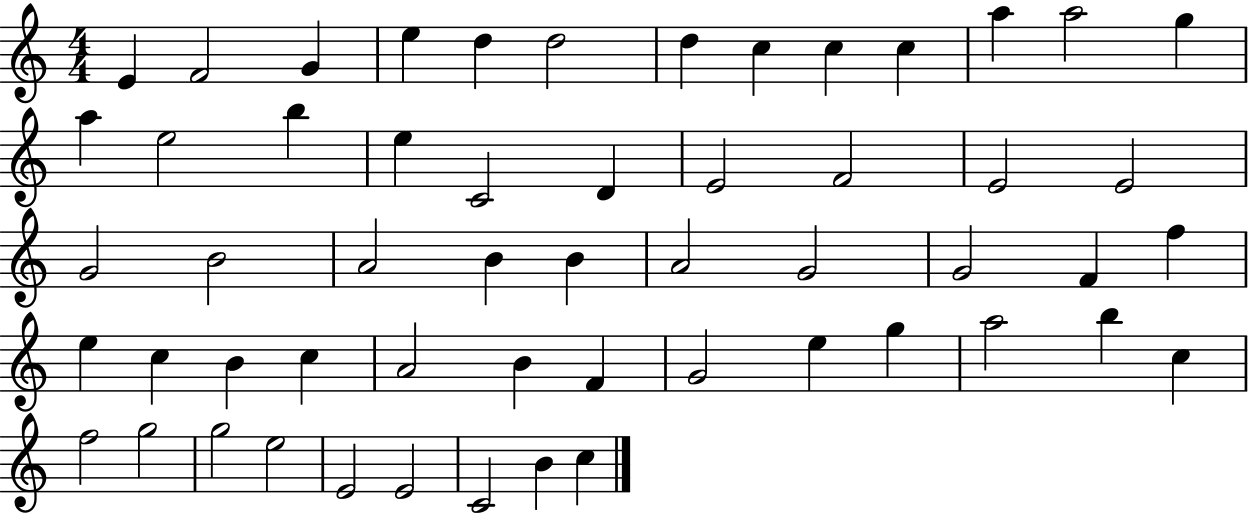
X:1
T:
M:4/4
L:1/8
K:C
E2 F4 G2 | e2 d2 d4 | d2 c2 c2 c2 | a2 a4 g2 |
a2 e4 b2 | e2 C4 D2 | E4 F4 | E4 E4 |
G4 B4 | A4 B2 B2 | A4 G4 | G4 F2 f2 |
e2 c2 B2 c2 | A4 B2 F2 | G4 e2 g2 | a4 b2 c2 |
f4 g4 | g4 e4 | E4 E4 | C4 B2 c2 |]